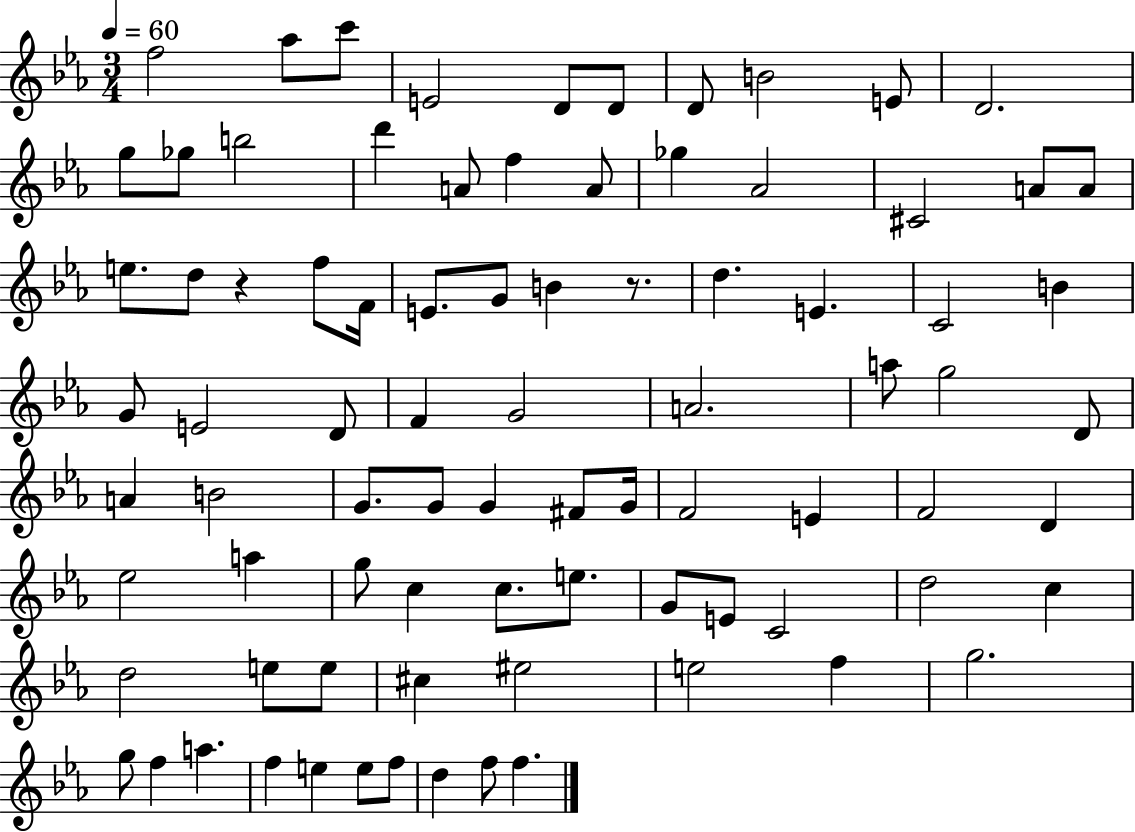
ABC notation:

X:1
T:
M:3/4
L:1/8
Q:1/4=60
K:Eb
f4 a c' | =E4 D D | D =B4 =E | D6 |
g _g =b4 | d'2 =A f2 =A | _g2 A4 | ^C4 =A =A |
=e3/2 d z2 f F/2 | =E3/2 G =B2 z3/2 | d3 =E3 | C4 =B2 |
G =E4 D | F2 G4 | =A6 | =a g4 D |
=A2 =B4 | G3/2 G G2 ^F G/2 | F4 =E2 | F4 D2 |
e4 =a2 | g c2 c3/2 =e3/2 | G =E C4 | d4 c2 |
d4 =e =e | ^c2 ^e4 | =e4 f2 | g6 |
g f2 =a3 | f2 =e2 =e f | d2 f f3 |]